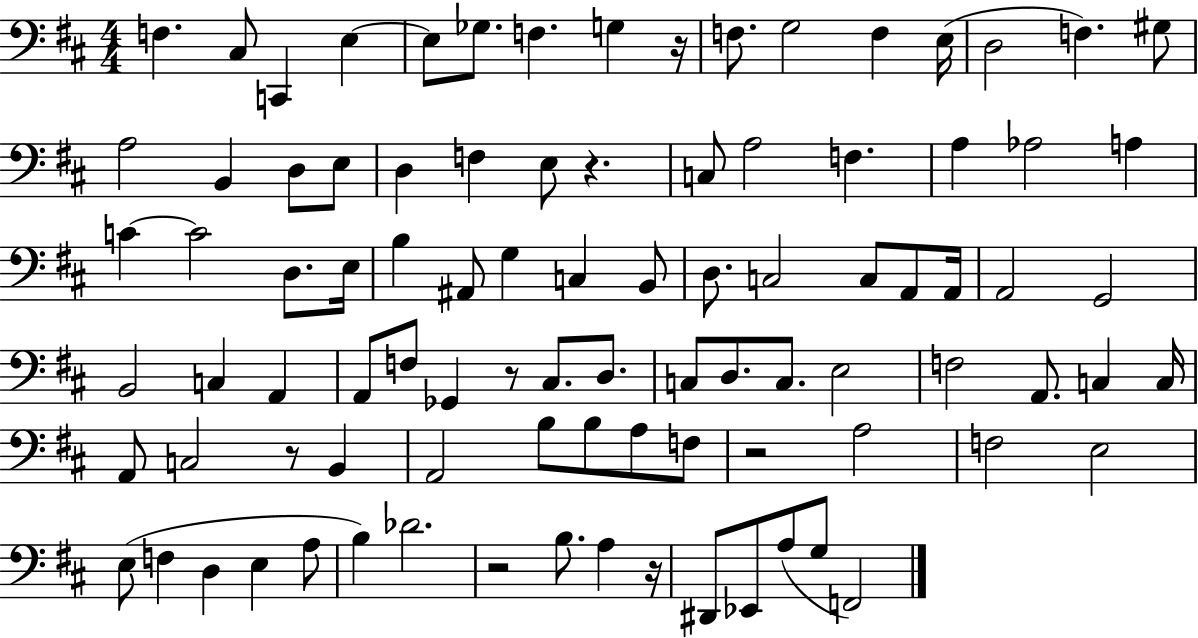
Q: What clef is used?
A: bass